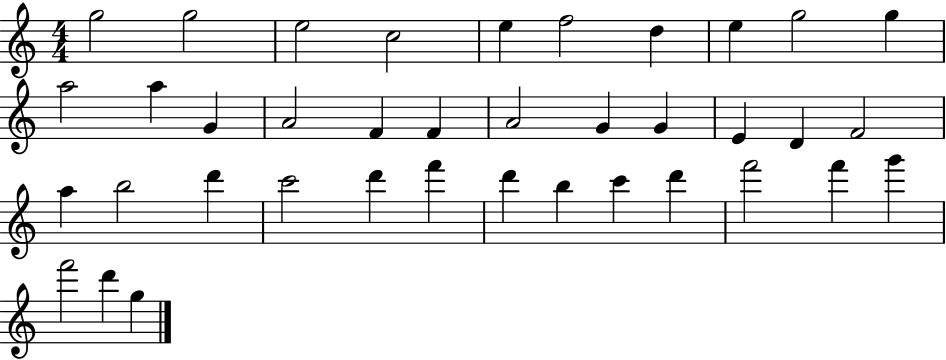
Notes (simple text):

G5/h G5/h E5/h C5/h E5/q F5/h D5/q E5/q G5/h G5/q A5/h A5/q G4/q A4/h F4/q F4/q A4/h G4/q G4/q E4/q D4/q F4/h A5/q B5/h D6/q C6/h D6/q F6/q D6/q B5/q C6/q D6/q F6/h F6/q G6/q F6/h D6/q G5/q